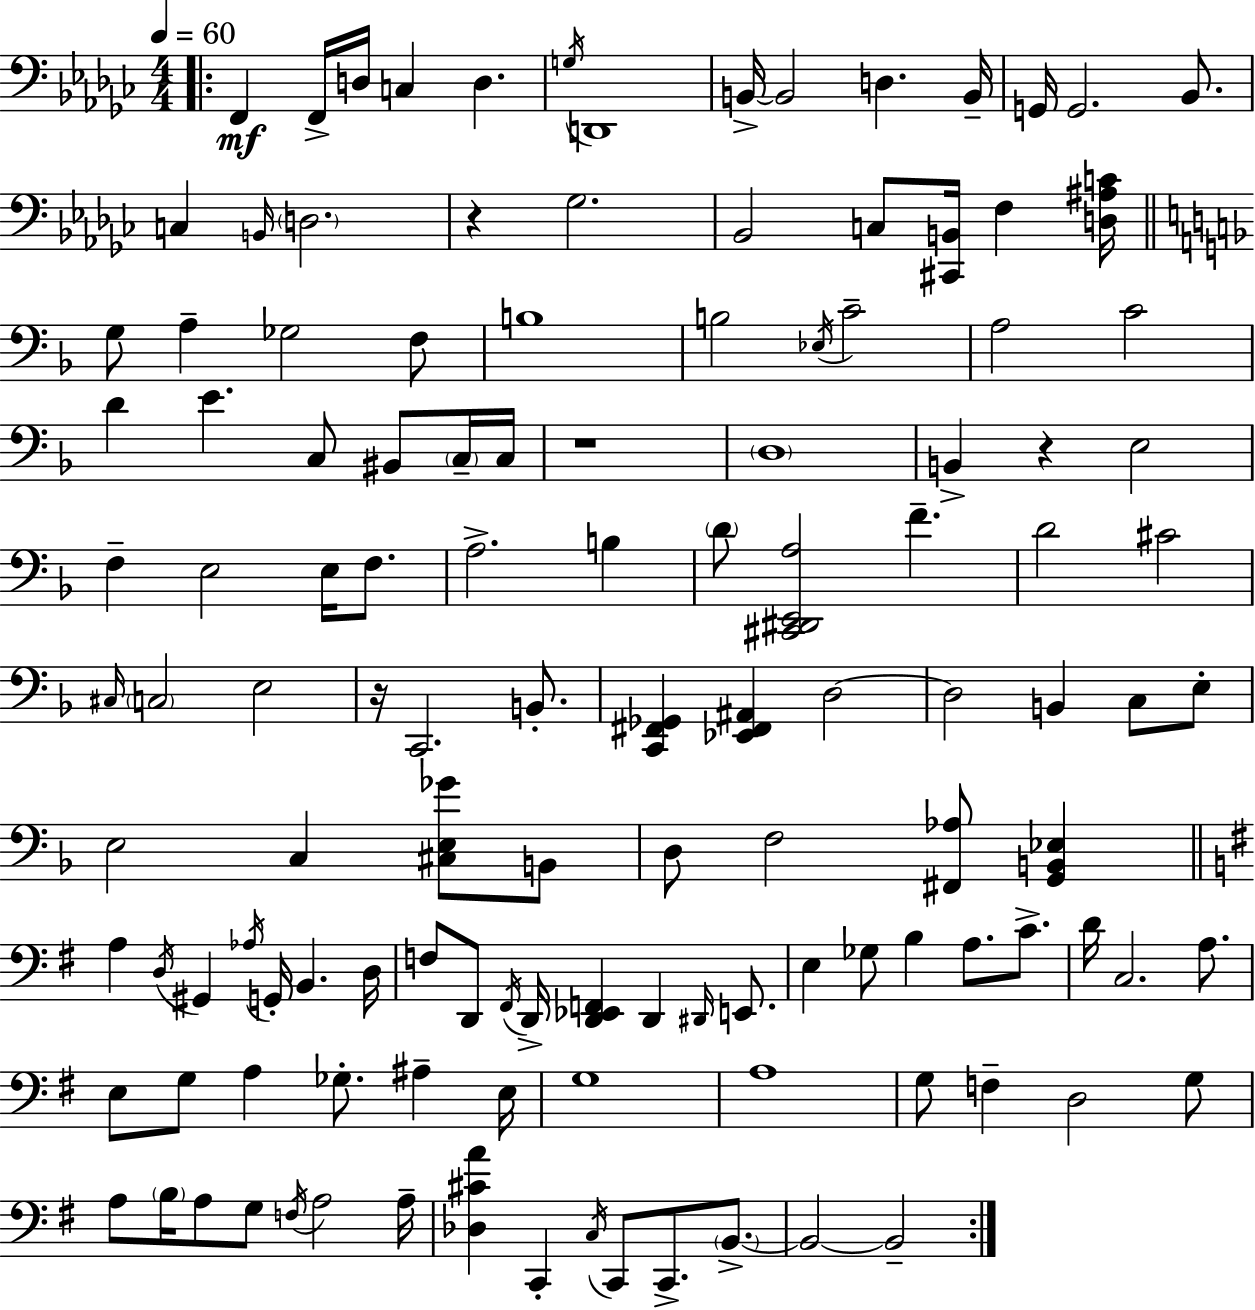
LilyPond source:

{
  \clef bass
  \numericTimeSignature
  \time 4/4
  \key ees \minor
  \tempo 4 = 60
  \repeat volta 2 { \bar ".|:" f,4\mf f,16-> d16 c4 d4. | \acciaccatura { g16 } d,1 | b,16->~ b,2 d4. b,16-- | g,16 g,2. bes,8. | \break c4 \grace { b,16 } \parenthesize d2. | r4 ges2. | bes,2 c8 <cis, b,>16 f4 <d ais c'>16 | \bar "||" \break \key f \major g8 a4-- ges2 f8 | b1 | b2 \acciaccatura { ees16 } c'2-- | a2 c'2 | \break d'4 e'4. c8 bis,8 \parenthesize c16-- c16 | r1 | \parenthesize d1 | b,4-> r4 e2 | \break f4-- e2 e16 f8. | a2.-> b4 | \parenthesize d'8 <cis, dis, e, a>2 f'4.-- | d'2 cis'2 | \break \grace { cis16 } \parenthesize c2 e2 | r16 c,2. b,8.-. | <c, fis, ges,>4 <ees, fis, ais,>4 d2~ | d2 b,4 c8 e8-. | \break e2 c4 <cis e ges'>8 b,8 | d8 f2 <fis, aes>8 <g, b, ees>4 | \bar "||" \break \key e \minor a4 \acciaccatura { d16 } gis,4 \acciaccatura { aes16 } g,16-. b,4. d16 | f8 d,8 \acciaccatura { fis,16 } d,16-> <d, ees, f,>4 d,4 \grace { dis,16 } e,8. | e4 ges8 b4 a8. c'8.-> | d'16 c2. a8. | \break e8 g8 a4 ges8.-. ais4-- e16 | g1 | a1 | g8 f4-- d2 g8 | \break a8 \parenthesize b16 a8 g8 \acciaccatura { f16 } a2 a16-- | <des cis' a'>4 c,4-. \acciaccatura { c16 } c,8 c,8.-> \parenthesize b,8.->~ | b,2~ b,2-- | }
}